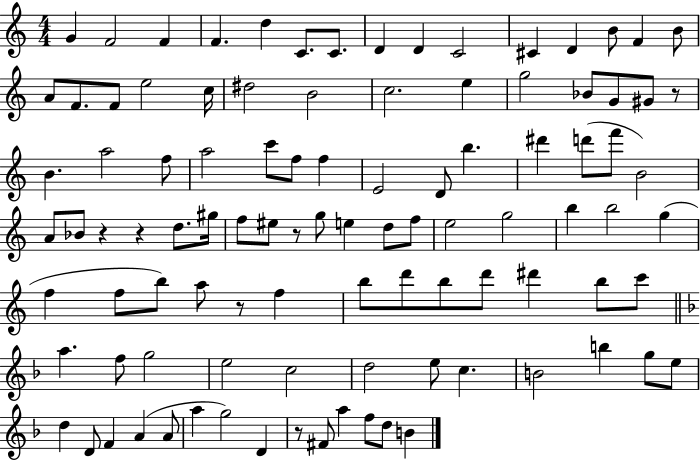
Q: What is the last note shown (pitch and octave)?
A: B4